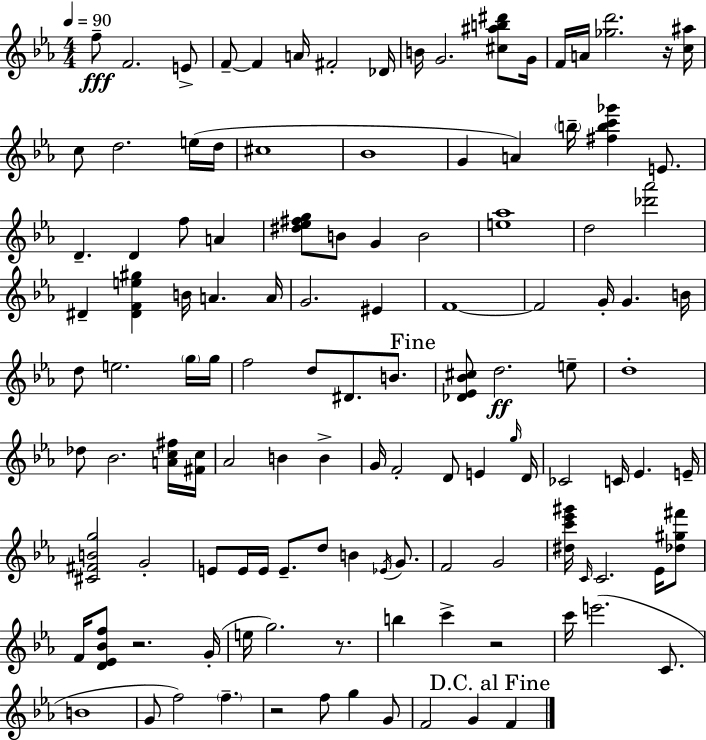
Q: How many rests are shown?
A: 5